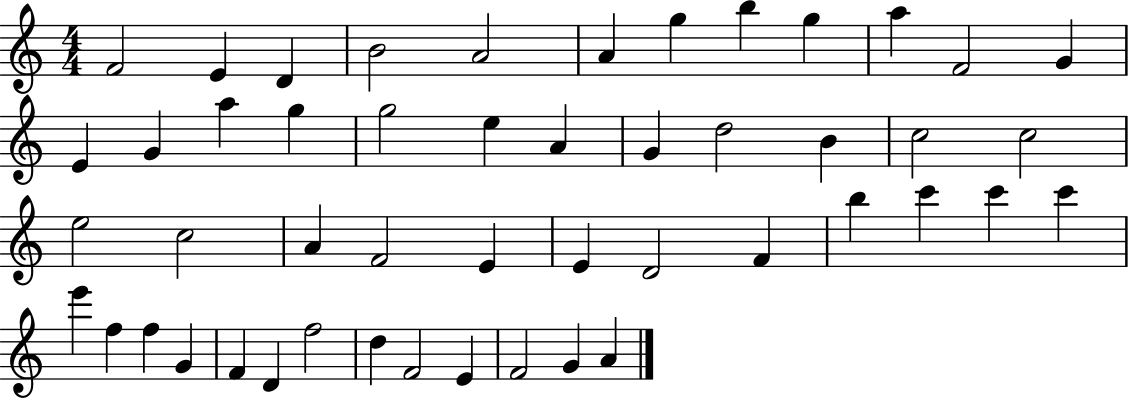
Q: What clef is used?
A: treble